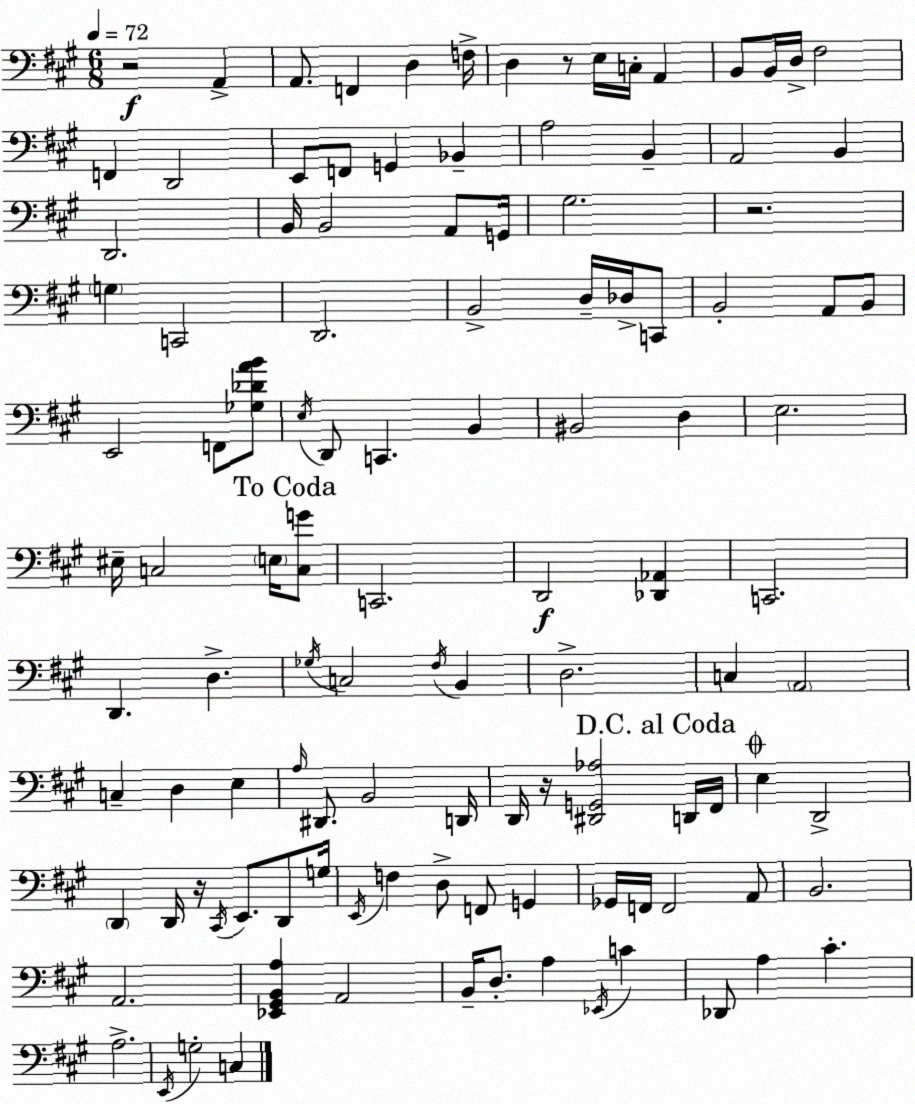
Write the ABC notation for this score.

X:1
T:
M:6/8
L:1/8
Q:1/4=72
K:A clef=bass
!f!z4 !accent!A,,2 | A,,3/2 =F,,2 D,2 !accent!=F,/2 | D,2 z E,/2 .=C,/2 A,,2 | B,, B,,/2 !accent!D,/2 F,4 |
=F,,2 D,,4 | E,, =F,, =G,,2 !tenuto!_B,,2 | A,4 !tenuto!B,,2 | A,,4 B,,2 |
D,,6 | B,,/2 B,,4 A,, =G,,/2 | G,6 | z6 |
=G,2 =C,,4 | D,,6 | !accent!B,,4 !tenuto!D,/2 !accent!_D,/2 =C,, | .B,,4 A,, B,, |
E,,4 =F,, [_G,_DAB] | {/E,/2} D,, =C,,3 B,,2 | ^B,,4 D,2 | E,6 |
!tenuto!^E,/2 =C,4 =E,/2 [=C,=G] "^To Coda"| =C,,6 | !f!D,,4 [_D,,_A,,]2 | =C,,6 |
D,,3 !accent!D,3 | {/_G,/2} =C,4 {/F,/2} B,,2 | !accent!D,6 | =C,2 A,,4 |
!tenuto!=C,2 D,2 E,2 | {A,/2} ^D,,3/2 B,,4 =D,,/2 | D,,/2 z/2 [^D,,=G,,_A,]4 =D,,/2 F,,/2 "^D.C. al Coda"| !coda!E,2 !accent!D,,4 |
D,,2 D,,/2 z/2 {/C,,/2} E,,3/2 D,, =G,/2 | {/E,,/2} =F,2 !accent!D, =F,, =G,,2 | _G,,/2 =F,,/2 =F,,4 A,, | B,,6 |
A,,6 | [_E,,G,,B,,A,]2 A,,4 | !tenuto!B,,/2 .D,3/2 A,2 {/_E,,/2} =C2 | _D,, A,2 .C3 |
!accent!A,6 | {/E,,/2} .=G,4 =C,2 |]